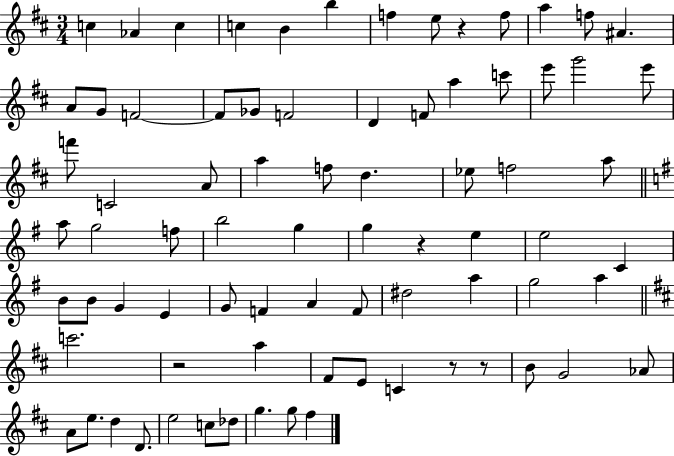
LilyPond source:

{
  \clef treble
  \numericTimeSignature
  \time 3/4
  \key d \major
  c''4 aes'4 c''4 | c''4 b'4 b''4 | f''4 e''8 r4 f''8 | a''4 f''8 ais'4. | \break a'8 g'8 f'2~ | f'8 ges'8 f'2 | d'4 f'8 a''4 c'''8 | e'''8 g'''2 e'''8 | \break f'''8 c'2 a'8 | a''4 f''8 d''4. | ees''8 f''2 a''8 | \bar "||" \break \key g \major a''8 g''2 f''8 | b''2 g''4 | g''4 r4 e''4 | e''2 c'4 | \break b'8 b'8 g'4 e'4 | g'8 f'4 a'4 f'8 | dis''2 a''4 | g''2 a''4 | \break \bar "||" \break \key b \minor c'''2. | r2 a''4 | fis'8 e'8 c'4 r8 r8 | b'8 g'2 aes'8 | \break a'8 e''8. d''4 d'8. | e''2 c''8 des''8 | g''4. g''8 fis''4 | \bar "|."
}